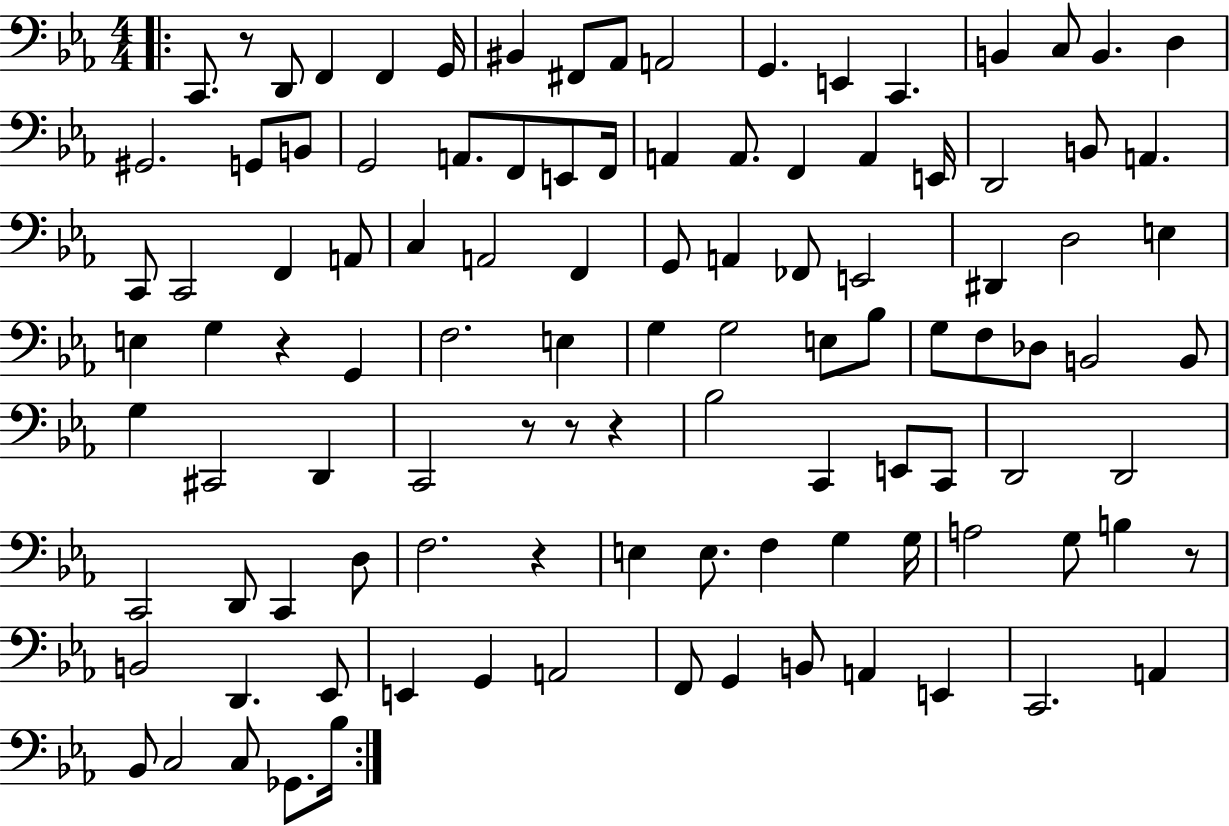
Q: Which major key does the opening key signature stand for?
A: Eb major